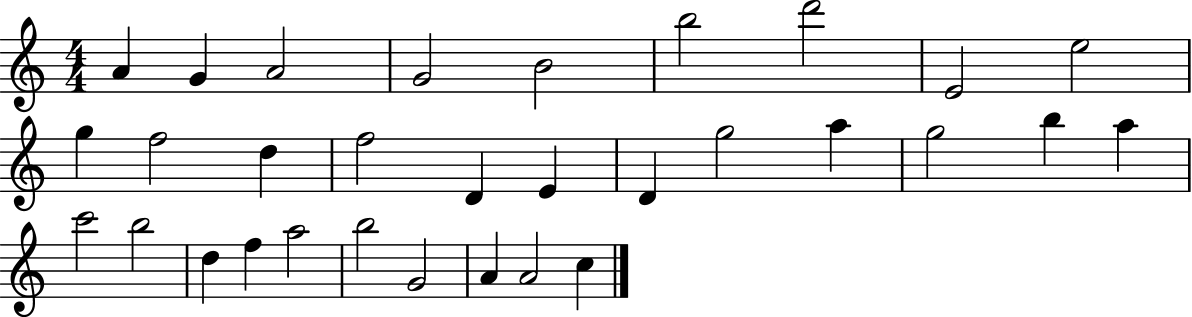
X:1
T:
M:4/4
L:1/8
K:C
A2 G2 A4 | G4 B4 | b4 d'4 | E4 e4 |
g2 f4 d2 | f4 D2 E2 | D2 g4 a2 | g4 b2 a2 |
c'4 b4 | d2 f2 a4 | b4 G4 | A2 A4 c2 |]